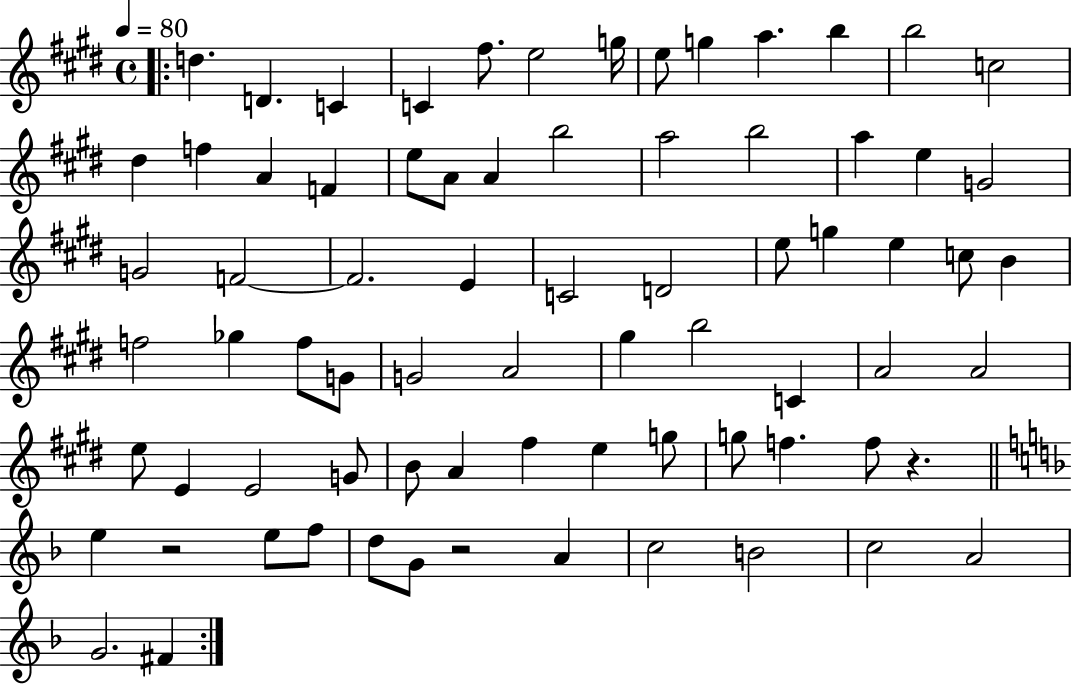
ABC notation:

X:1
T:
M:C
L:1/8
Q:1/4=80
K:E
|: =d3 =D3 =C2 | =C2 f3/2 e4 =g/2 | e =g2 a3 b2 | b4 =c4 |
d2 =f2 A2 =F2 | e A A2 b4 | a4 b4 | a2 e2 =G4 |
=G4 =F4- | =F6 E2 | =C4 =D4 | e =g2 e2 =c B2 |
=f4 _g2 =f =G | =G4 A4 | g2 b4 =C2 | A4 A4 |
e E2 E4 =G | B A2 f2 e2 =g | =g =f3 =f z3 ||
K:Dm
e2 z4 e f | d G z4 A2 | c4 =B4 | c4 A4 |
G6 ^F2 :|